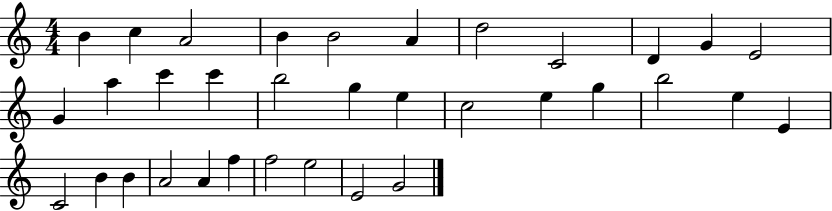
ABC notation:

X:1
T:
M:4/4
L:1/8
K:C
B2 c2 A4 | B2 B4 A2 | d4 C4 | D2 G2 E4 |
G2 a2 c'2 c'2 | b4 g2 e2 | c4 e2 g2 | b4 e2 E2 |
C4 B2 B2 | A4 A2 f2 | f4 e4 | E4 G4 |]